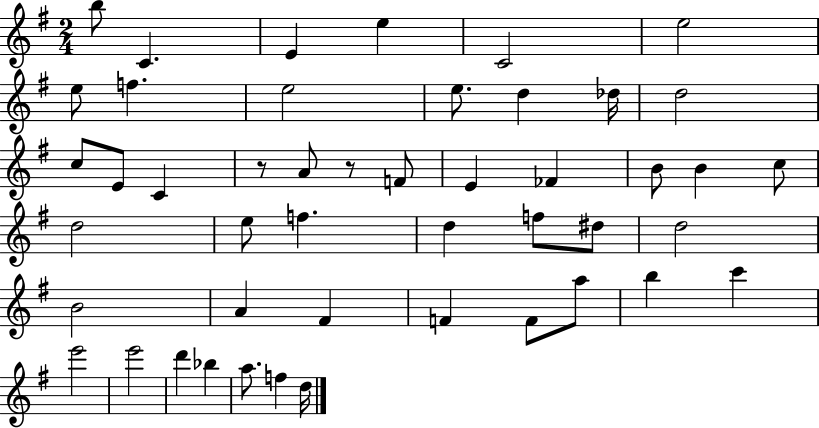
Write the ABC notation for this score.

X:1
T:
M:2/4
L:1/8
K:G
b C3 | E2 e2 | C4 | e4 |
e =f3 | e4 | e3/2 d2 _d/2 | d4 |
c E C2 | z A z =F | E2 _F2 | B B2 c |
d4 | e =f3 | d2 =f ^d | d4 |
B4 | A2 F2 | =F2 =F a | b2 c'2 |
e'4 | e'4 | d'2 _b2 | a3/2 =f2 d/2 |]